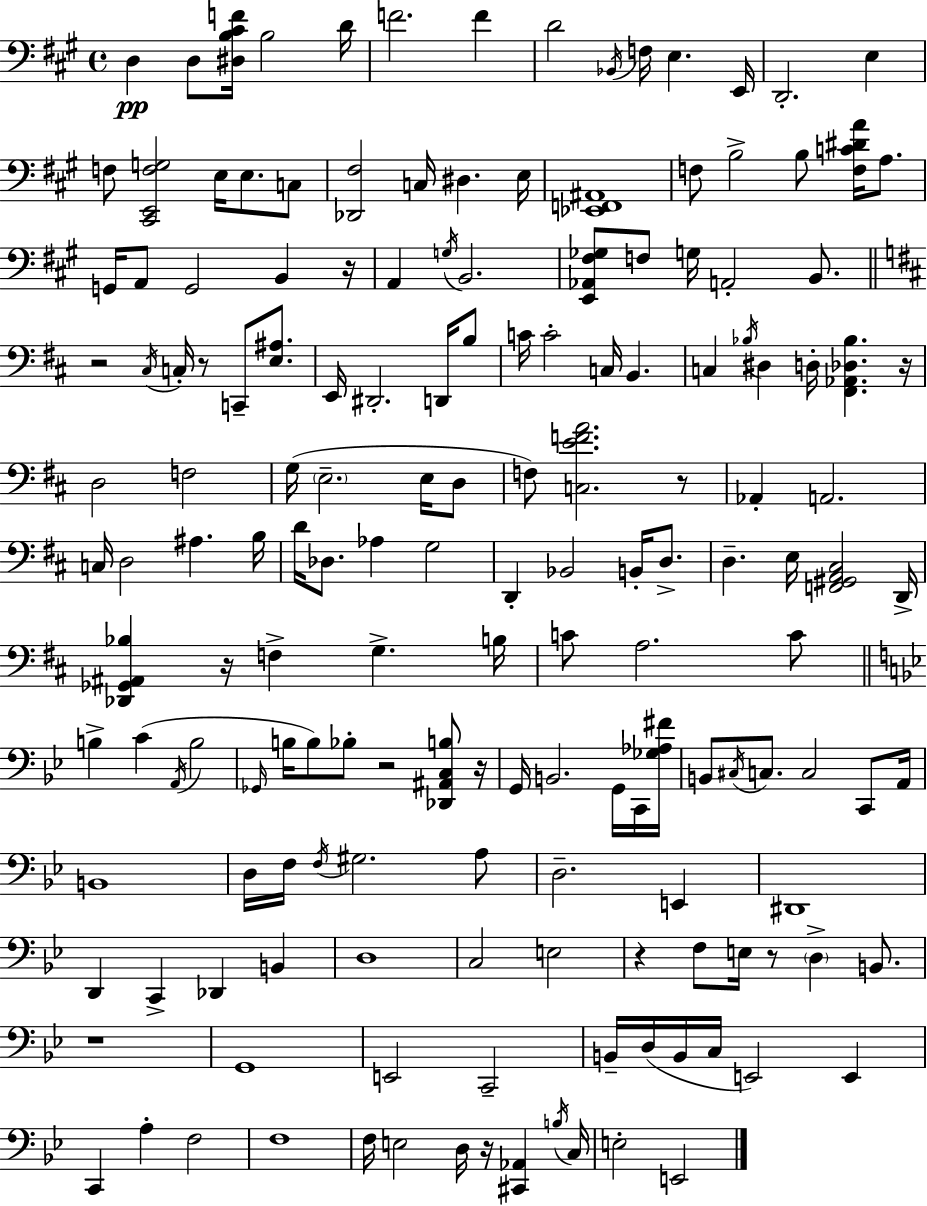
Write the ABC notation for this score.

X:1
T:
M:C
L:1/8
K:A clef=bass
!pp!D,2 D, [^D,B,C=F]/2 B,4 =D/2 | =F6 =F2 | D4 {/_B,,/2} =F,/2 E,3 E,,/2 | .D,,6 E,2 |
=F, [C,,E,,=F,=G,]4 E,/2 E,3/2 =C, | [_D,,F,]4 =C,/2 ^D,3 E,/2 | [_E,,=F,,^A,,]8 | =F, !accent!B,4 B, [=F,=C^DA]/2 A,3/2 |
=G,,/2 A,, =G,,4 B,,2 z/2 | A,,2 {/=G,/2} B,,6 | [E,,_A,,F,_G,] =F, =G,/2 .=A,,4 B,,3/2 ||
K:D clef=bass
z4 {/C,/2} .=C,/2 z !tenuto!=C,, [E,^A,]3/2 | E,,/2 .^D,,6 =D,,/2 B, | =C/2 .=C4 =C,/2 B,,3 | =C,2 {/_B,/2} ^D,2 .=D,/2 [F,,_A,,_D,_B,]3 z/2 |
D,4 =F,4 | (G,/2 !tenuto!E,6 E,/2 D, | =F,) [=C,E=FA]6 z | ._A,,2 =A,,6 |
=C,/2 D,4 ^A,3 B,/2 | D/2 _D,3/2 _A,2 G,4 | .D,,2 _B,,4 .=B,,/2 !accent!D,3/2 | !tenuto!D,3 E,/2 [=F,,^G,,A,,C,]4 !accent!D,,/2 |
[_D,,_G,,^A,,_B,]2 z/2 !accent!=F,2 !accent!=G,3 =B,/2 | =C A,6 =C ||
K:Gm clef=bass
!accent!=B,2 (C2 {/A,,/2} =B,4 | {_G,,/2} =B,/2 =B,) ._B, z4 [_D,,^A,,C,=B,] z/2 | G,,/2 =B,,6 G,,/2 C,,/2 [_G,_A,^F]/2 | =B,, {/^C,/2} =C,3/2 =C,4 =C,, A,,/2 |
=B,,8 | D,/2 F,/2 {/F,/2} ^G,6 A, | !tenuto!D,6 =E,,2 | ^D,,8 |
D,,2 !accent!C,,2 _D,,2 =B,,2 | D,8 | C,4 =E,4 | z2 F, =E,/2 z !accent!D,2 =B,,3/2 |
z8 | G,,8 | =E,,4 !tenuto!C,,4 | !tenuto!=B,,/2 (D,/2 =B,,/2 C,/2 =E,,4) =E,,2 |
C,,2 .A,2 F,4 | F,8 | F,/2 =E,4 D,/2 z/2 [^C,,_A,,]2 {/=B,/2} =C,/2 | .=E,4 =E,,4 |]